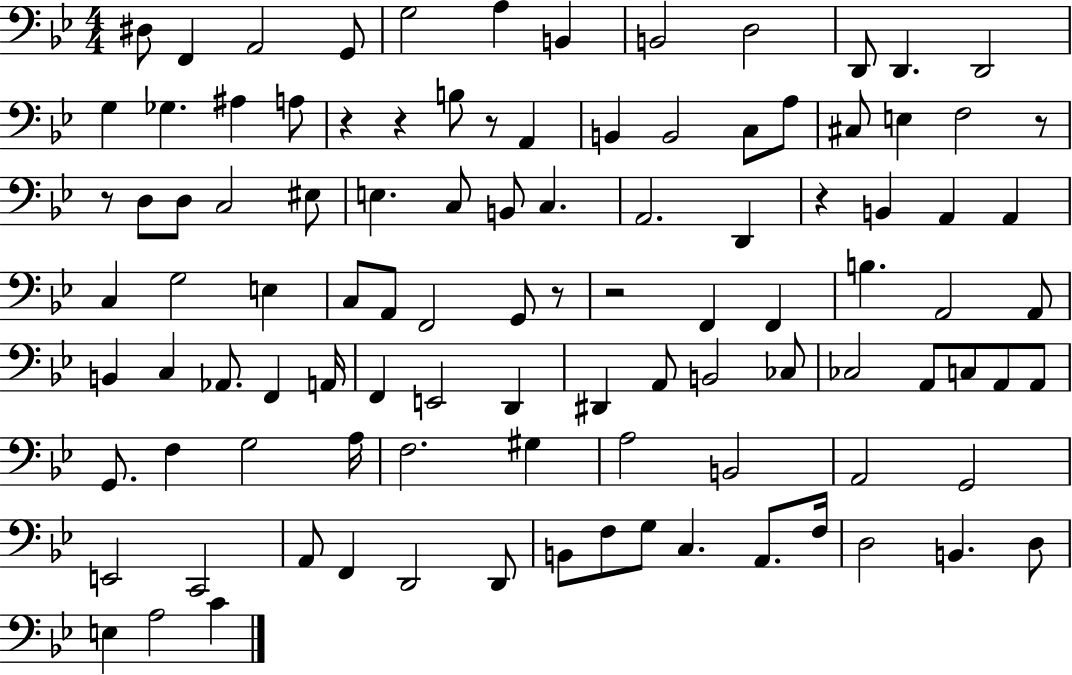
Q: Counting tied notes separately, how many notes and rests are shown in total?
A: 103